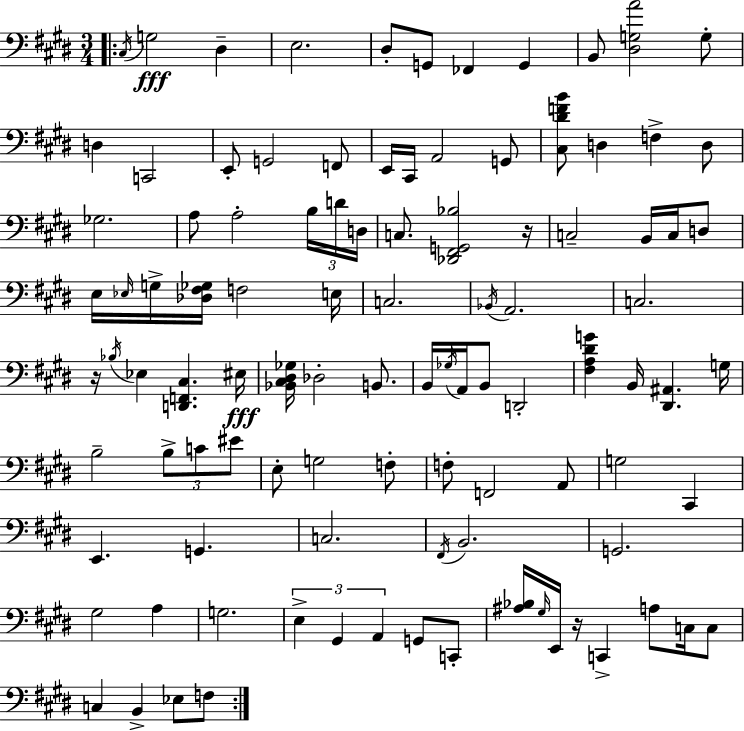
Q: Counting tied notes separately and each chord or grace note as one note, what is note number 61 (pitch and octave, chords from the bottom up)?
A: [D#2,A#2]